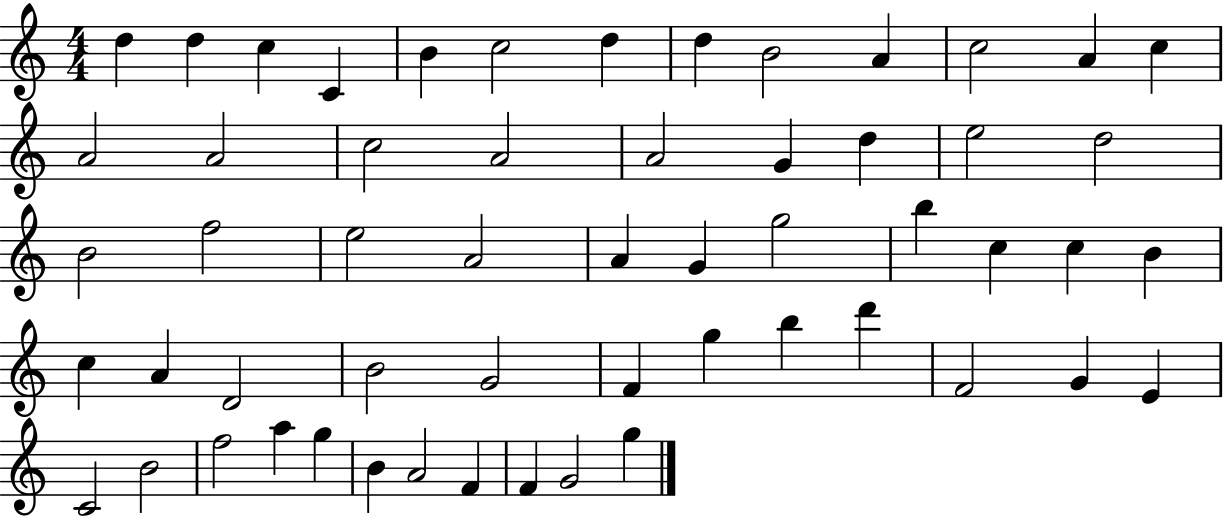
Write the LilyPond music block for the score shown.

{
  \clef treble
  \numericTimeSignature
  \time 4/4
  \key c \major
  d''4 d''4 c''4 c'4 | b'4 c''2 d''4 | d''4 b'2 a'4 | c''2 a'4 c''4 | \break a'2 a'2 | c''2 a'2 | a'2 g'4 d''4 | e''2 d''2 | \break b'2 f''2 | e''2 a'2 | a'4 g'4 g''2 | b''4 c''4 c''4 b'4 | \break c''4 a'4 d'2 | b'2 g'2 | f'4 g''4 b''4 d'''4 | f'2 g'4 e'4 | \break c'2 b'2 | f''2 a''4 g''4 | b'4 a'2 f'4 | f'4 g'2 g''4 | \break \bar "|."
}